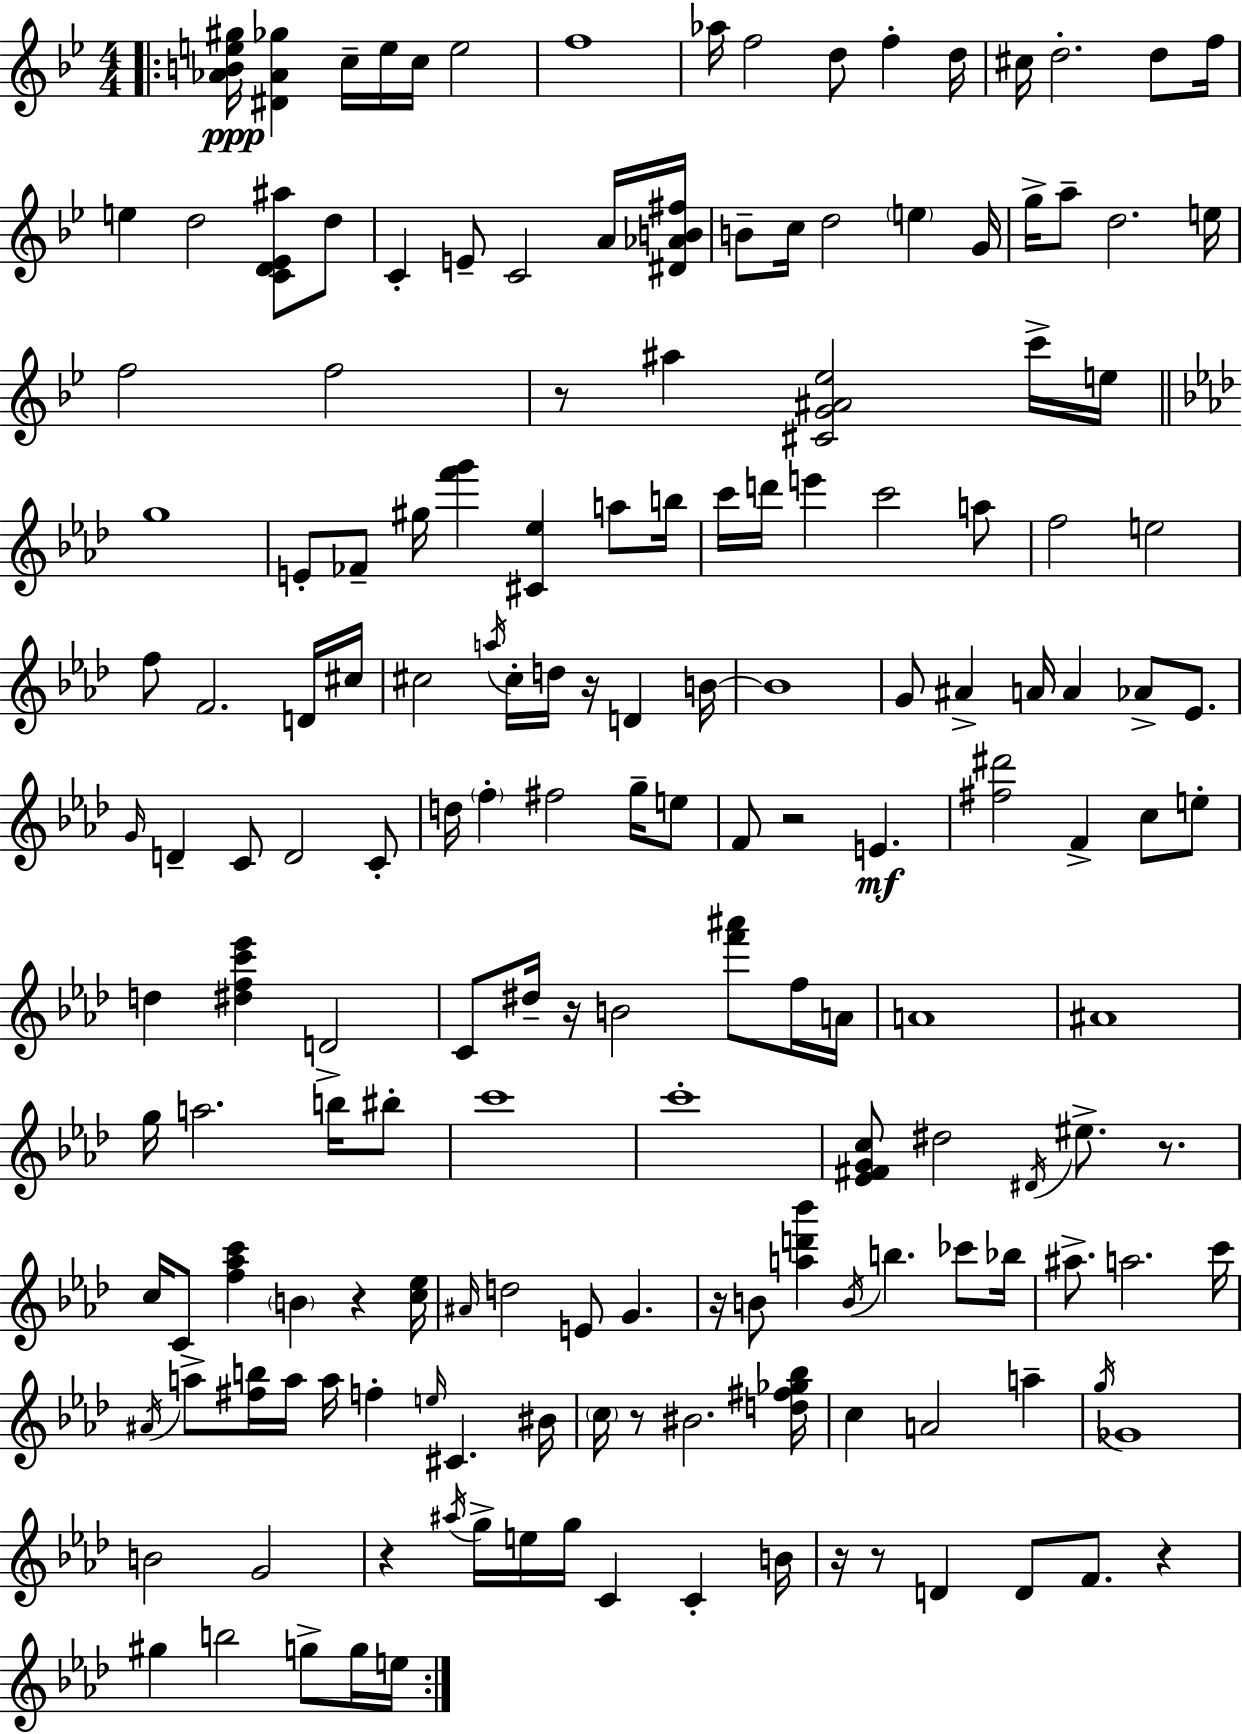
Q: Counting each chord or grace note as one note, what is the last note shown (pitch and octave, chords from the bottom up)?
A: E5